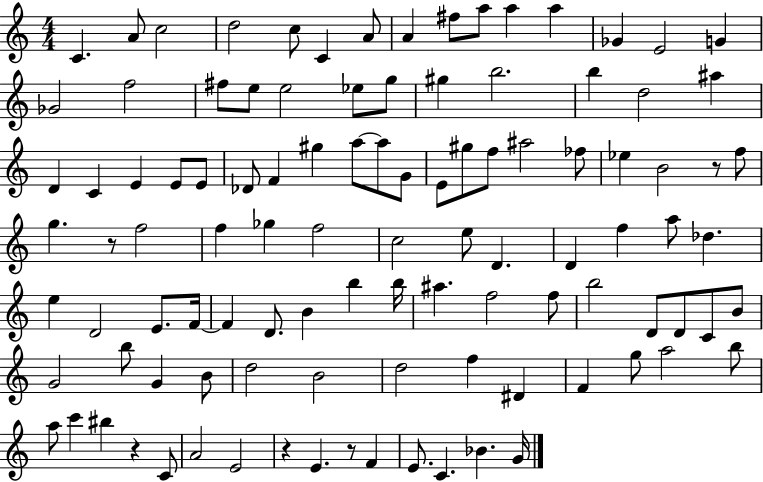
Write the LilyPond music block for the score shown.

{
  \clef treble
  \numericTimeSignature
  \time 4/4
  \key c \major
  c'4. a'8 c''2 | d''2 c''8 c'4 a'8 | a'4 fis''8 a''8 a''4 a''4 | ges'4 e'2 g'4 | \break ges'2 f''2 | fis''8 e''8 e''2 ees''8 g''8 | gis''4 b''2. | b''4 d''2 ais''4 | \break d'4 c'4 e'4 e'8 e'8 | des'8 f'4 gis''4 a''8~ a''8 g'8 | e'8 gis''8 f''8 ais''2 fes''8 | ees''4 b'2 r8 f''8 | \break g''4. r8 f''2 | f''4 ges''4 f''2 | c''2 e''8 d'4. | d'4 f''4 a''8 des''4. | \break e''4 d'2 e'8. f'16~ | f'4 d'8. b'4 b''4 b''16 | ais''4. f''2 f''8 | b''2 d'8 d'8 c'8 b'8 | \break g'2 b''8 g'4 b'8 | d''2 b'2 | d''2 f''4 dis'4 | f'4 g''8 a''2 b''8 | \break a''8 c'''4 bis''4 r4 c'8 | a'2 e'2 | r4 e'4. r8 f'4 | e'8. c'4. bes'4. g'16 | \break \bar "|."
}